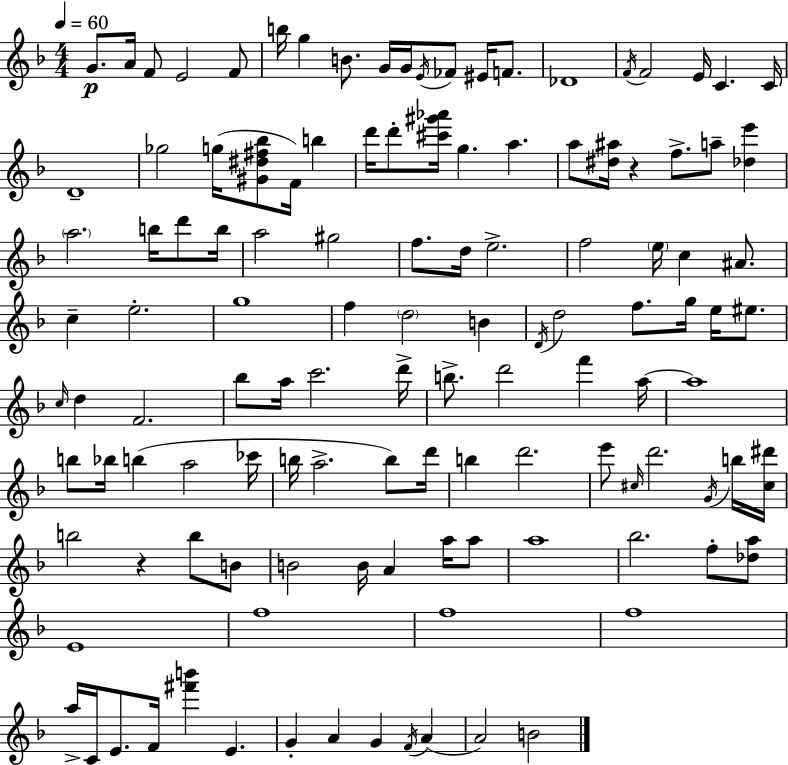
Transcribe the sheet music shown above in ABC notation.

X:1
T:
M:4/4
L:1/8
Q:1/4=60
K:Dm
!p!G3/2 A/2 F E4 F | =b/2 g2 =B3/2 G/2 G/2 {/E/2} _F ^E/2 =F3/2 | _D8 | {/F/2} F4 E/2 C3 C/2 |
!tenuto!D8 | _g4 (=g/2 [^G^d^fb] =F/2) =b2 | d'/2 .d' [^c'^g'_a']/2 =g3 =a3 | a [^d^a]/2 z2 !accent!f3/2 !tenuto!=a [_de']2 |
a6 =b/2 d' =b/2 | a4 ^g4 | f3/2 d/2 !accent!e6 | f4 e/2 c2 ^A3/2 |
!tenuto!c2 .e6 | g8 | f2 d4 =B2 | {/D/2} d4 f3/2 g/2 e/2 ^e3/2 |
{c/2} d2 F6 | b a/2 c'6 !accent!d'/2 | !accent!=b3/2 d'4 f'2 a/2- | a8 |
=b _b/2 (=b2 a4 _c'/2 | =b/2 !accent!a6 =b) d'/2 | =b2 d'6 | e' {^c/2} d'6 {/G/2} =b/2 [^c^d']/2 |
=b4 z2 =b =B | =B4 =B/2 A2 a/2 a | a8 | b6 .f [_da] |
E8 | f8 | f8 | f8 |
!accent!a/2 C/2 E3/2 F/2 [^f'=b']2 E3 | .G2 A2 G2 {/F/2} (A2 | A4) =B4 |]